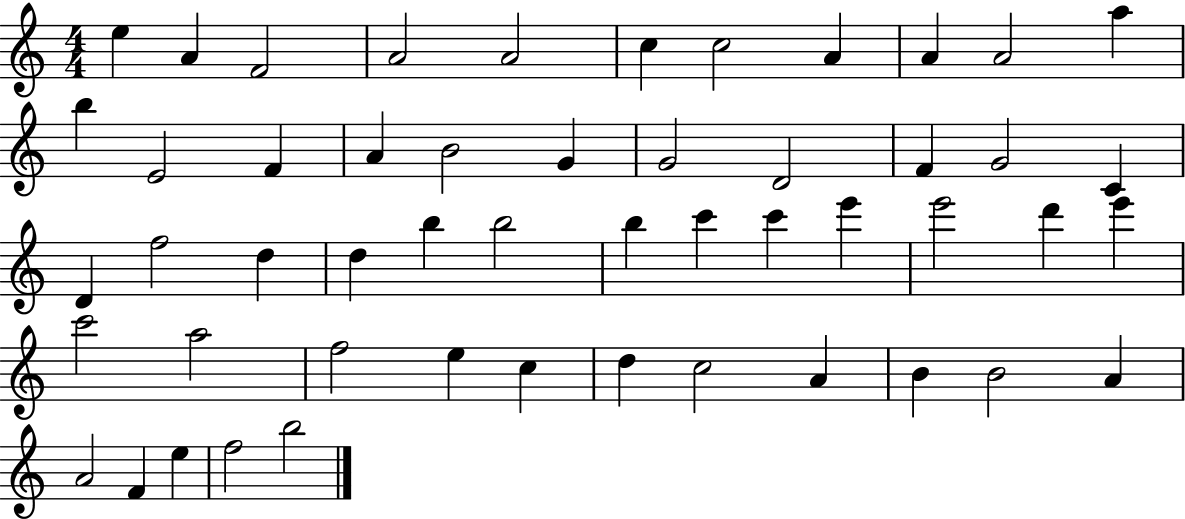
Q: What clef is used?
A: treble